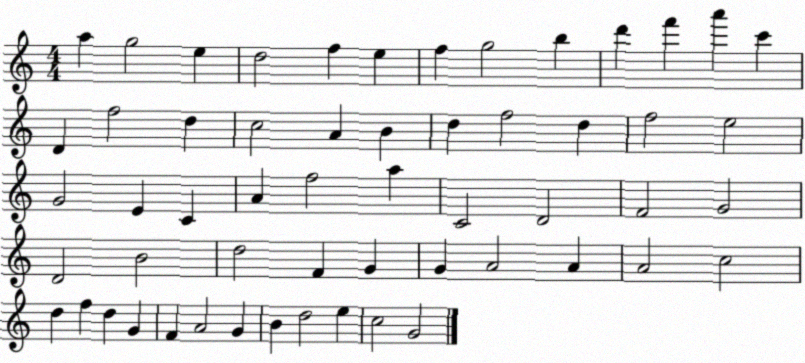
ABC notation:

X:1
T:
M:4/4
L:1/8
K:C
a2 g4 e2 | d4 f2 e2 | f2 g4 b2 | d'2 f'2 a'2 c'2 |
D2 f4 d2 | c4 A2 B2 | d2 f4 d2 | f4 e4 |
G4 E2 C2 | A2 f4 a2 | C4 D4 | F4 G4 |
D4 B4 | d4 F2 G2 | G2 A4 A2 | A4 c4 |
d2 f2 d2 G2 | F2 A4 G2 | B2 d4 e2 | c4 G4 |]